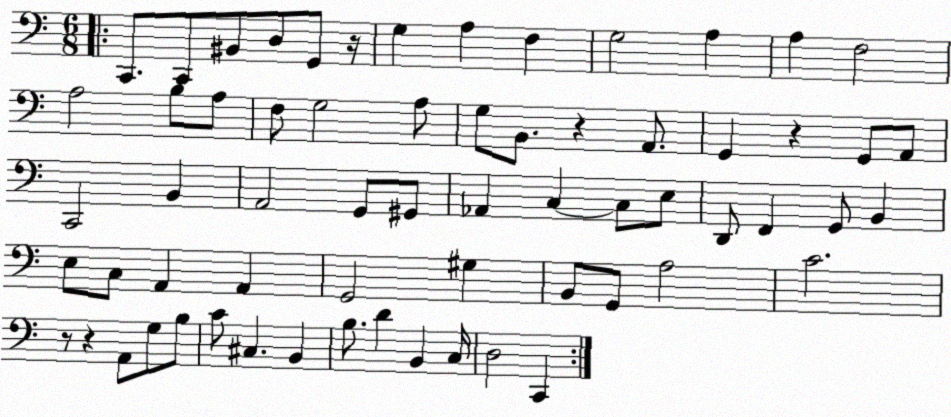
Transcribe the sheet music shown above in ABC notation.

X:1
T:
M:6/8
L:1/8
K:C clef=bass
|: C,,3/2 C,, ^B,, D, G,, z/2 | G,2 A,2 F,2 | G,4 A,2 | A,2 F,4 |
A,4 B, A, | F, G,4 A, | G, B,,3/2 z2 A,,3/2 | G,,2 z2 G,, A,, |
C,,4 B,,2 | A,,4 G,, ^G,, | _A,,2 C,2- C, E, | D,, F,,2 G,, B,,2 |
E, C, A,,2 A,,2 | G,,4 ^G,2 | B,, G,, A,4 | C6 |
z z2 A,, G, B, | C ^C,3 B,,2 | B,3/2 D2 B,,2 C,/2 | D,4 C,,2 :|